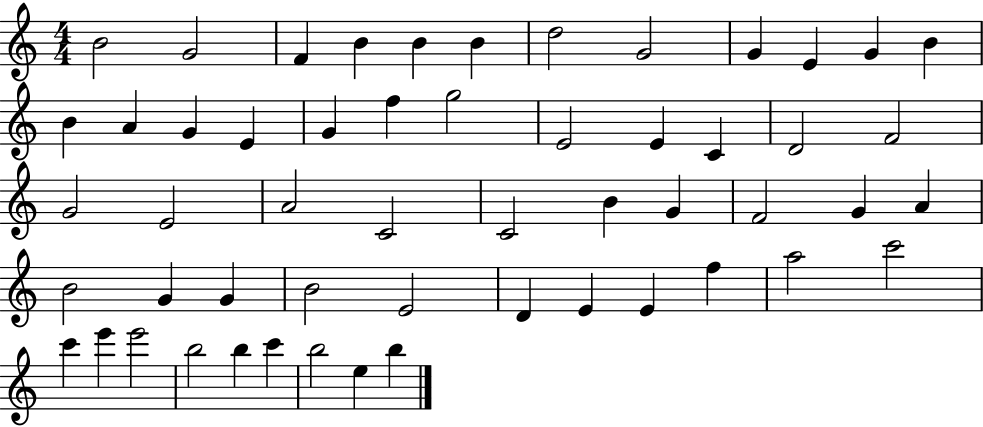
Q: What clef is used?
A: treble